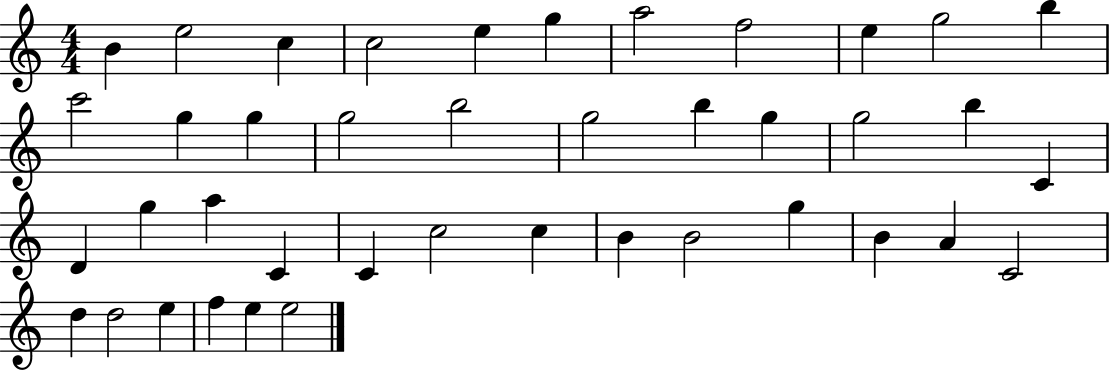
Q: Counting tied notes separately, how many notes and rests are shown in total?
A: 41